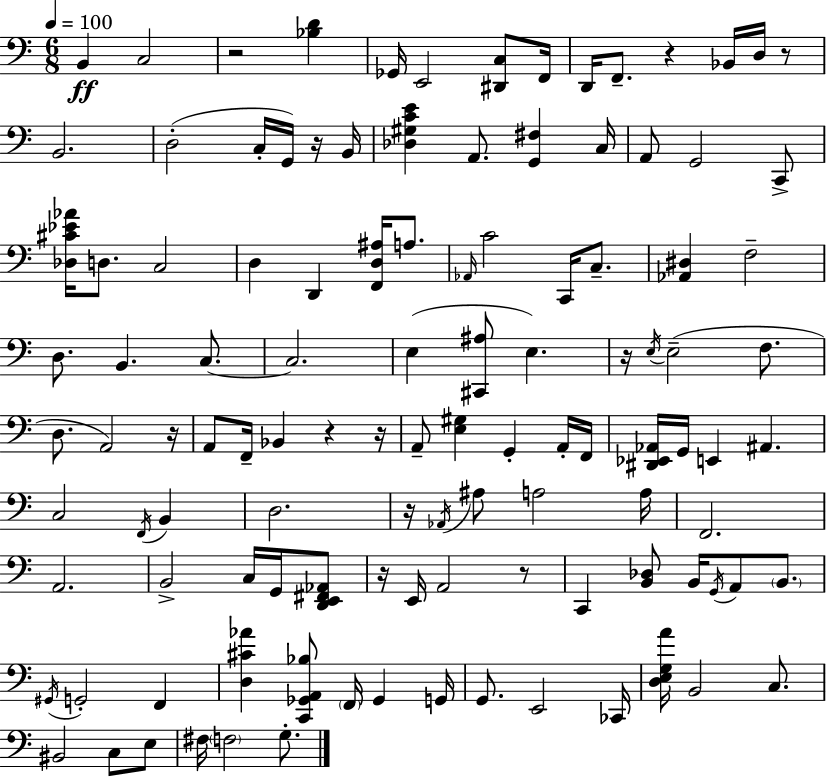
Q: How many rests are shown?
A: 11